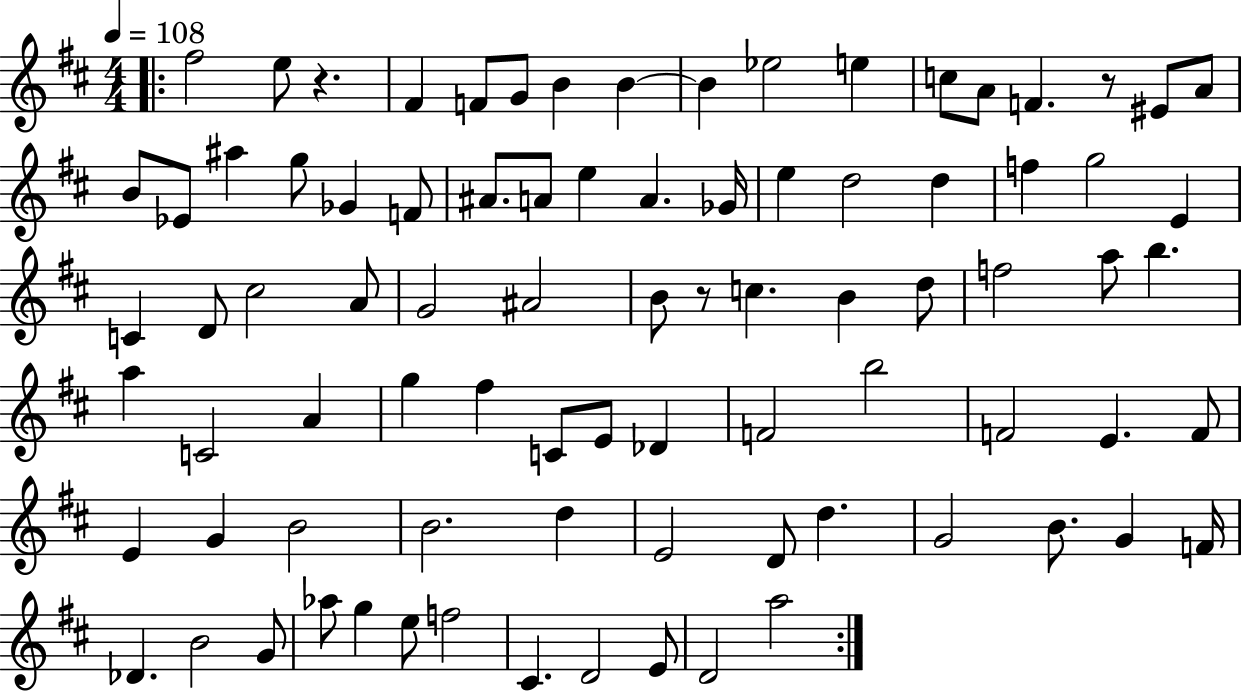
{
  \clef treble
  \numericTimeSignature
  \time 4/4
  \key d \major
  \tempo 4 = 108
  \repeat volta 2 { \bar ".|:" fis''2 e''8 r4. | fis'4 f'8 g'8 b'4 b'4~ | b'4 ees''2 e''4 | c''8 a'8 f'4. r8 eis'8 a'8 | \break b'8 ees'8 ais''4 g''8 ges'4 f'8 | ais'8. a'8 e''4 a'4. ges'16 | e''4 d''2 d''4 | f''4 g''2 e'4 | \break c'4 d'8 cis''2 a'8 | g'2 ais'2 | b'8 r8 c''4. b'4 d''8 | f''2 a''8 b''4. | \break a''4 c'2 a'4 | g''4 fis''4 c'8 e'8 des'4 | f'2 b''2 | f'2 e'4. f'8 | \break e'4 g'4 b'2 | b'2. d''4 | e'2 d'8 d''4. | g'2 b'8. g'4 f'16 | \break des'4. b'2 g'8 | aes''8 g''4 e''8 f''2 | cis'4. d'2 e'8 | d'2 a''2 | \break }
}